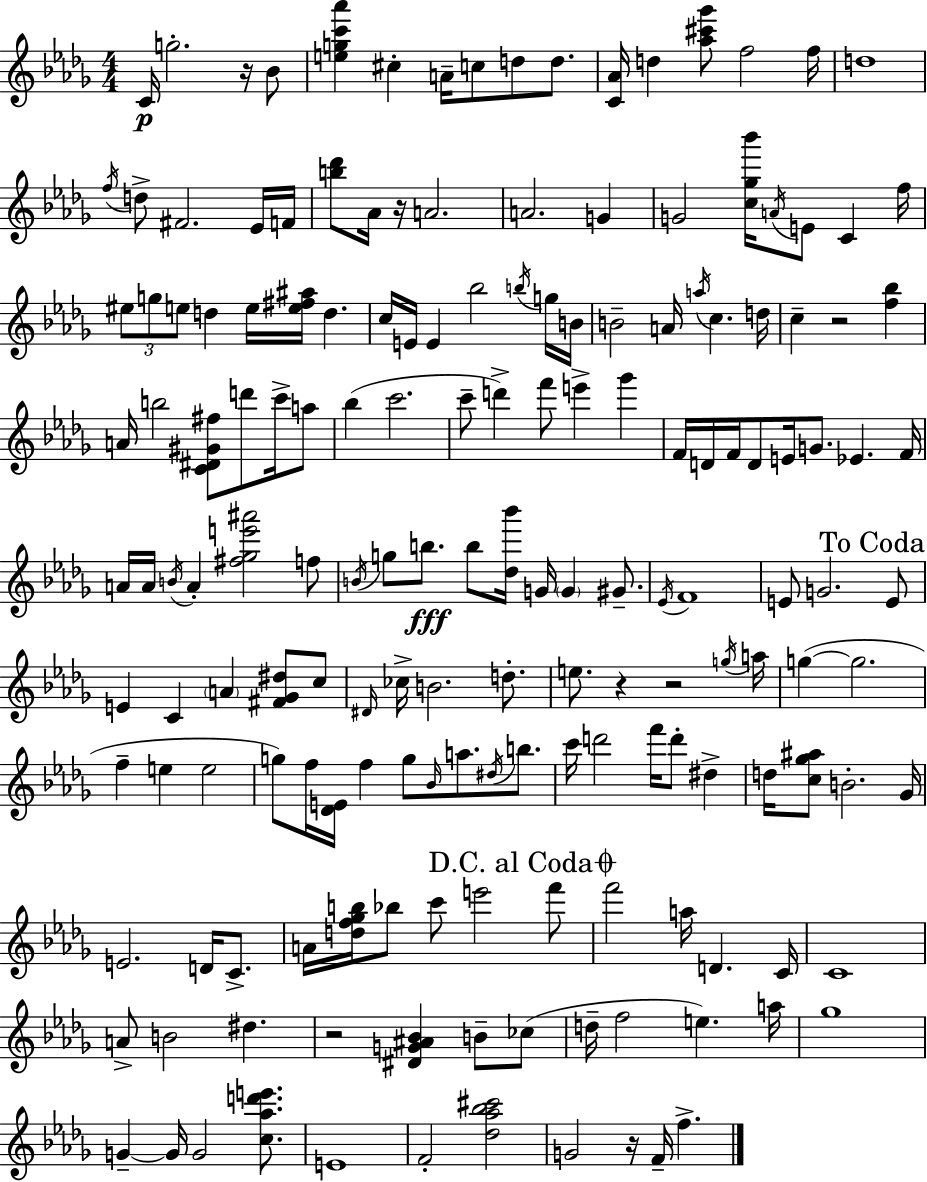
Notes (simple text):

C4/s G5/h. R/s Bb4/e [E5,G5,C6,Ab6]/q C#5/q A4/s C5/e D5/e D5/e. [C4,Ab4]/s D5/q [Ab5,C#6,Gb6]/e F5/h F5/s D5/w {F5/s} D5/e F#4/h. Eb4/s F4/s [B5,Db6]/e Ab4/s R/s A4/h. A4/h. G4/q G4/h [C5,Gb5,Bb6]/s {A4/s} E4/e C4/q F5/s 3(E#5/e G5/e E5/e) D5/q E5/s [E5,F#5,A#5]/s D5/q. C5/s E4/s E4/q Bb5/h {B5/s} G5/s B4/s B4/h A4/s {A5/s} C5/q. D5/s C5/q R/h [F5,Bb5]/q A4/s B5/h [C4,D#4,G#4,F#5]/e D6/e C6/s A5/e Bb5/q C6/h. C6/e D6/q F6/e E6/q Gb6/q F4/s D4/s F4/s D4/e E4/s G4/e. Eb4/q. F4/s A4/s A4/s {B4/s} A4/q [F#5,Gb5,E6,A#6]/h F5/e {B4/s} G5/e B5/e. B5/e [Db5,Bb6]/s G4/s G4/q G#4/e. {Eb4/s} F4/w E4/e G4/h. E4/e E4/q C4/q A4/q [F#4,Gb4,D#5]/e C5/e {D#4/s} Cb5/s B4/h. D5/e. E5/e. R/q R/h {G5/s} A5/s G5/q G5/h. F5/q E5/q E5/h G5/e F5/s [Db4,E4]/s F5/q G5/e {Bb4/s} A5/e. {D#5/s} B5/e. C6/s D6/h F6/s D6/e D#5/q D5/s [C5,Gb5,A#5]/e B4/h. Gb4/s E4/h. D4/s C4/e. A4/s [D5,F5,Gb5,B5]/s Bb5/e C6/e E6/h F6/e F6/h A5/s D4/q. C4/s C4/w A4/e B4/h D#5/q. R/h [D#4,G4,A#4,Bb4]/q B4/e Cb5/e D5/s F5/h E5/q. A5/s Gb5/w G4/q G4/s G4/h [C5,Ab5,D6,E6]/e. E4/w F4/h [Db5,Ab5,Bb5,C#6]/h G4/h R/s F4/s F5/q.